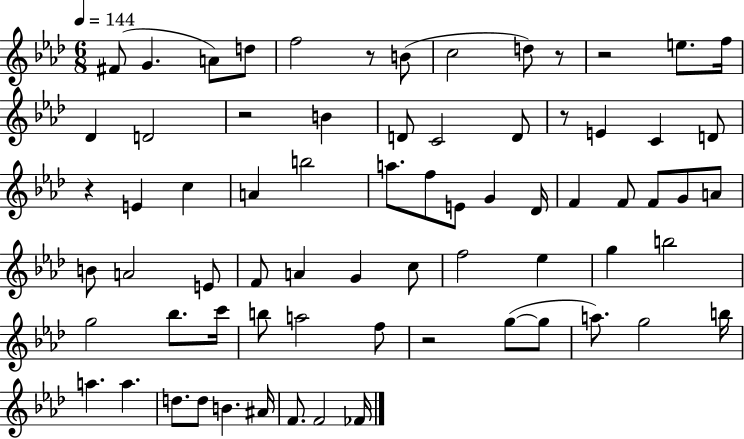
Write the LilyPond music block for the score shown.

{
  \clef treble
  \numericTimeSignature
  \time 6/8
  \key aes \major
  \tempo 4 = 144
  fis'8( g'4. a'8) d''8 | f''2 r8 b'8( | c''2 d''8) r8 | r2 e''8. f''16 | \break des'4 d'2 | r2 b'4 | d'8 c'2 d'8 | r8 e'4 c'4 d'8 | \break r4 e'4 c''4 | a'4 b''2 | a''8. f''8 e'8 g'4 des'16 | f'4 f'8 f'8 g'8 a'8 | \break b'8 a'2 e'8 | f'8 a'4 g'4 c''8 | f''2 ees''4 | g''4 b''2 | \break g''2 bes''8. c'''16 | b''8 a''2 f''8 | r2 g''8~( g''8 | a''8.) g''2 b''16 | \break a''4. a''4. | d''8. d''8 b'4. ais'16 | f'8. f'2 fes'16 | \bar "|."
}